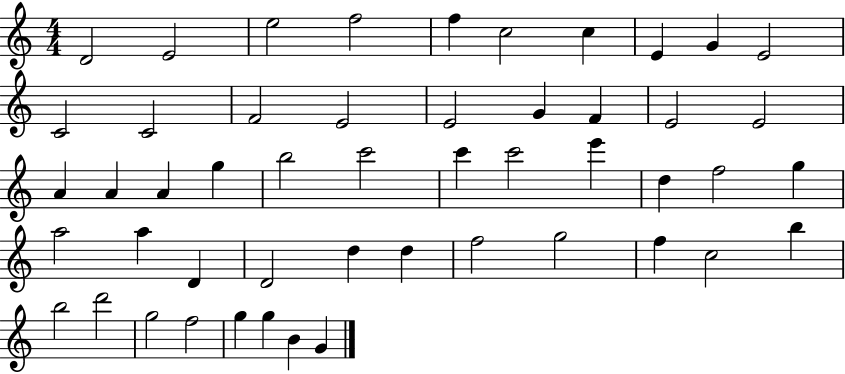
D4/h E4/h E5/h F5/h F5/q C5/h C5/q E4/q G4/q E4/h C4/h C4/h F4/h E4/h E4/h G4/q F4/q E4/h E4/h A4/q A4/q A4/q G5/q B5/h C6/h C6/q C6/h E6/q D5/q F5/h G5/q A5/h A5/q D4/q D4/h D5/q D5/q F5/h G5/h F5/q C5/h B5/q B5/h D6/h G5/h F5/h G5/q G5/q B4/q G4/q